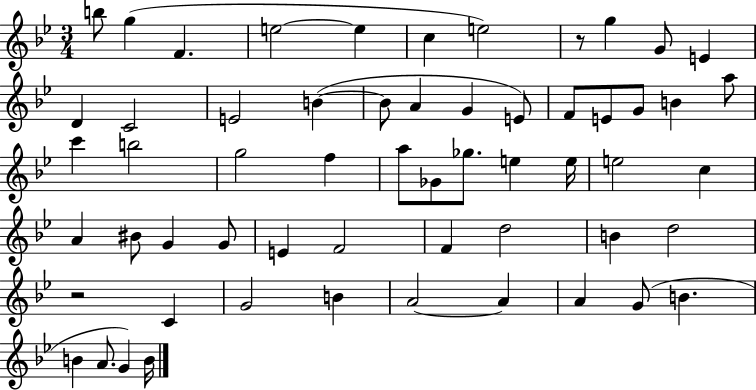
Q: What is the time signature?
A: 3/4